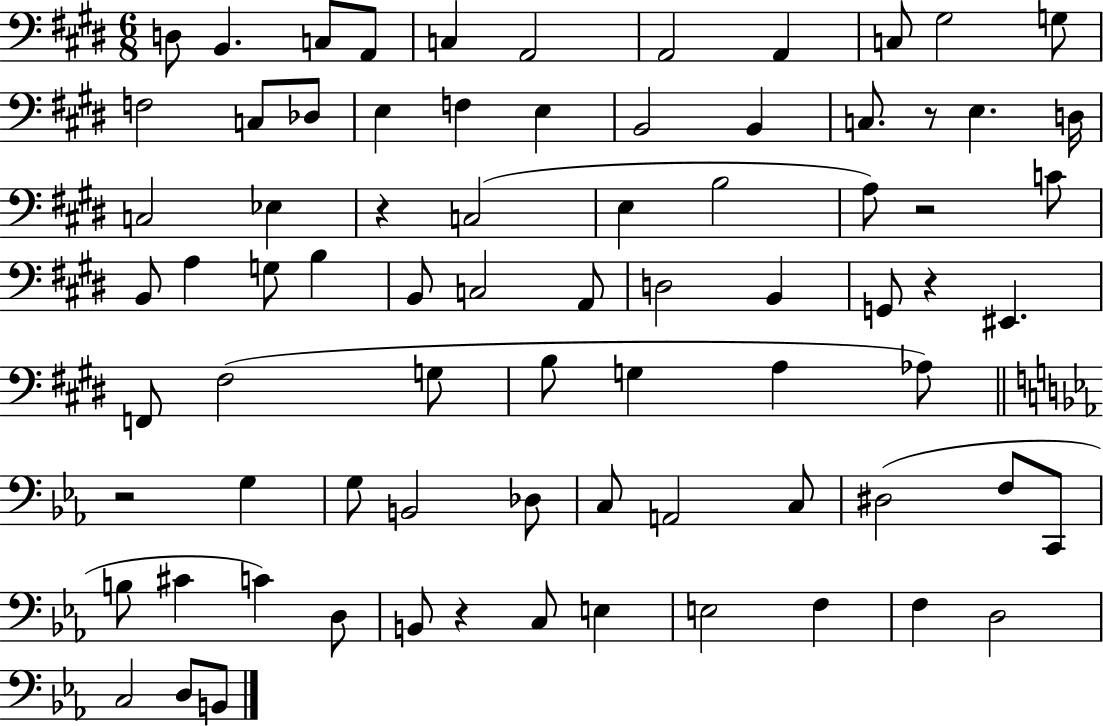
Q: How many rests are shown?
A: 6